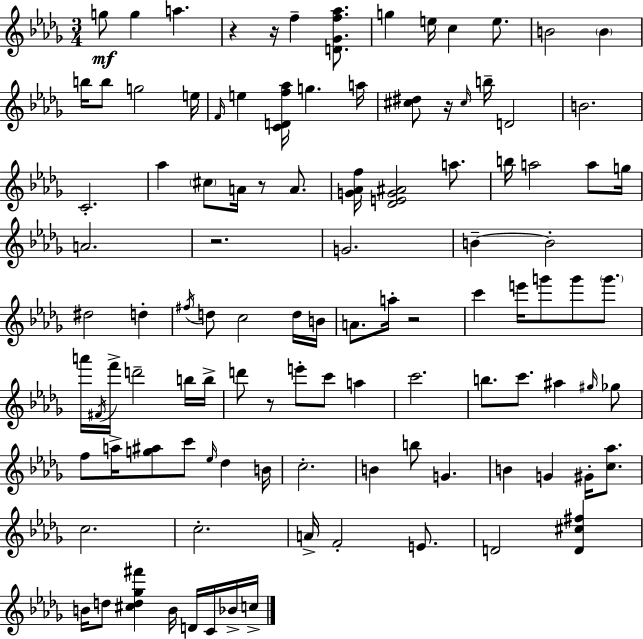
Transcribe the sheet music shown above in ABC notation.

X:1
T:
M:3/4
L:1/8
K:Bbm
!mf!=g =g2 =a3 | z2 z/2 !tenuto!f2 [=DGfa]3/2 | =g2 =e/2 c2 =e3/2 | =B4 =B2 |
=b/2 =b =g4 =e/2 | {F/2} =e2 [C=Dfa]/2 =g3 =a/2 | [^c^d] z/2 {^c/2} !tenuto!=b/2 =D4 | =B6 |
.C6 | a2 ^c =A/2 z =A3/2 | [=GAf]/2 [D=E=G^A]4 =a3/2 | =b/2 =a4 =a =g/2 |
=A6 | z6 | =G6 | !tenuto!=B2- .=B4 |
^d4 .=d2 | {/^f/2} =d c4 =d/2 =B/2 | =A3/2 .=a/2 z4 | c'2 =e'/2 =g' =g' =g'3/2 |
=a'/2 {/^F/2} !accent!=f'/2 !tenuto!=d'4 =b/2 !accent!=b/2 | =d' z .=e' c' =a2 | c'6 | =b3/2 c'3/2 ^a2 {^g/2} _g |
f !accent!=a/2 [=g^a] c' {e/2} d2 =B/2 | .c6 | =B2 =b =G3 | =B2 =G2 .^G/2 [ca]3/2 |
c6 | .c6 | !accent!=A/2 .F4 =E3/2 | =D4 [=D^c^f]2 |
=B/2 =d [^c=dg^f']2 =B/2 =D/2 =C/2 !accent!_B/2 !accent!=c/2 |]